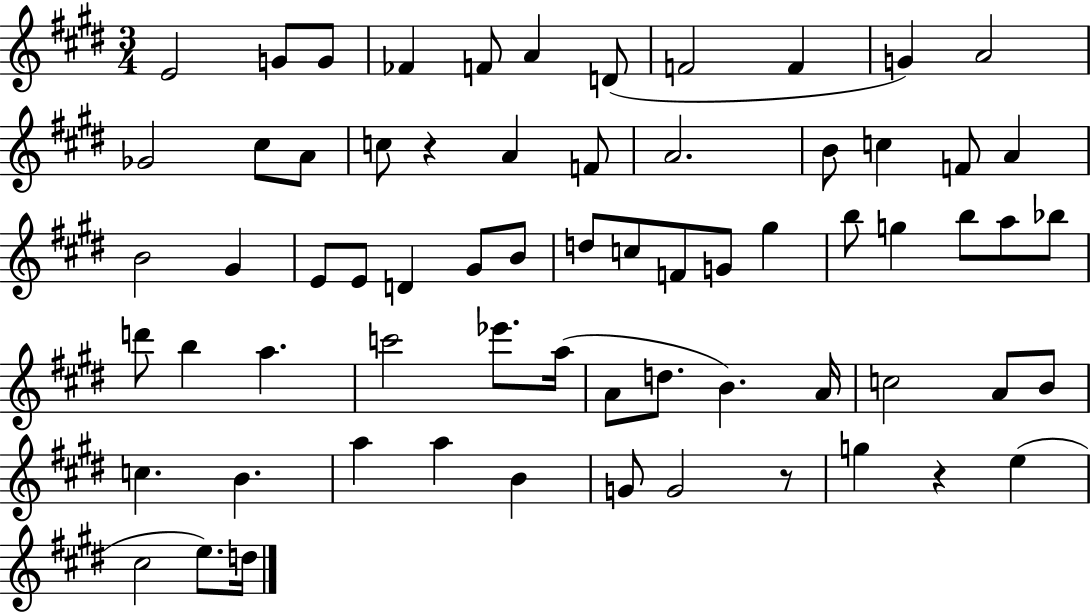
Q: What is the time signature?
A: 3/4